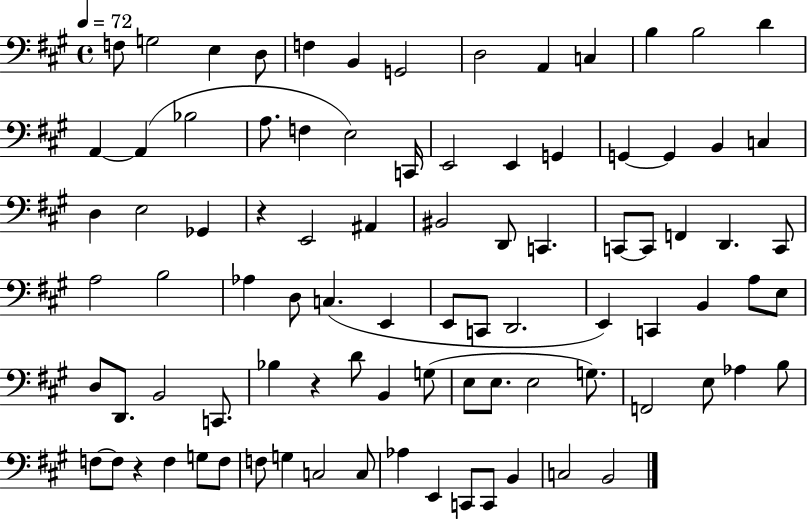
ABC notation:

X:1
T:
M:C
L:1/8
Q:1/4=72
K:A clef=bass
=F, =G,4 E,2 D, | =F,2 B,,2 =G,,4 | D,4 A,,2 =C,2 | B,2 B,4 D2 |
A,,2- (A,,2 _B,4 | A,3/2 =F,2 E,4) =C,,/2 | E,,4 E,,2 =G,,2 | =G,,2- =G,,2 B,,2 =C,2 |
D,2 E,4 _G,,2 | z2 E,,4 ^A,,2 | ^B,,4 D,, =C,,3 | =C,,- =C,, =F,,2 D,,3 =C,, |
A,4 B,4 | _A,2 D, (=C,3 E,,2 | E,, =C,, D,,6 | E,,2) =C,,2 B,,2 A, E, |
D, D,,3/2 B,,4 =C,,3/2 | _B,2 z2 D =B,,2 (=G, | E, E,3/2 E,4 =G,3/2) | =F,,4 E, _A,2 B, |
=F,- =F, z2 =F,2 =G, =F, | =F, =G,2 =C,4 =C, | _A,2 E,,2 =C,, =C,, B,,2 | =C,4 B,,4 |]